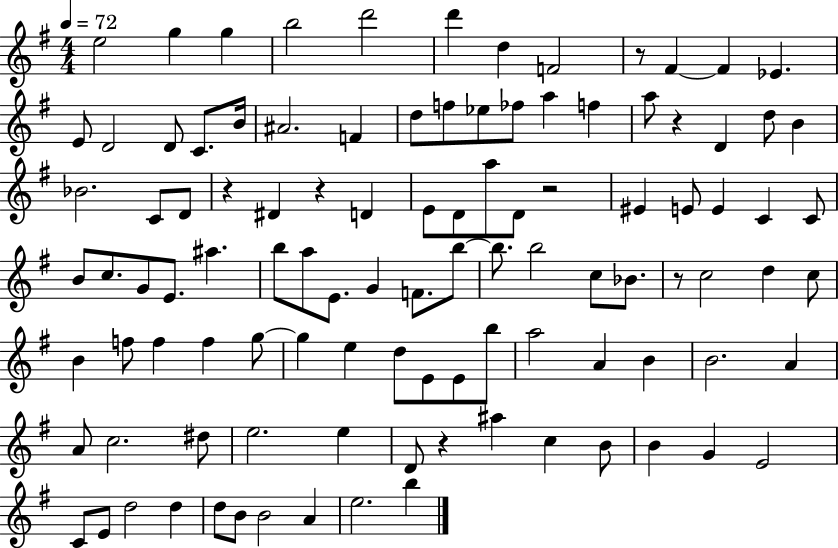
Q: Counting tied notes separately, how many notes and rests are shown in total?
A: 105